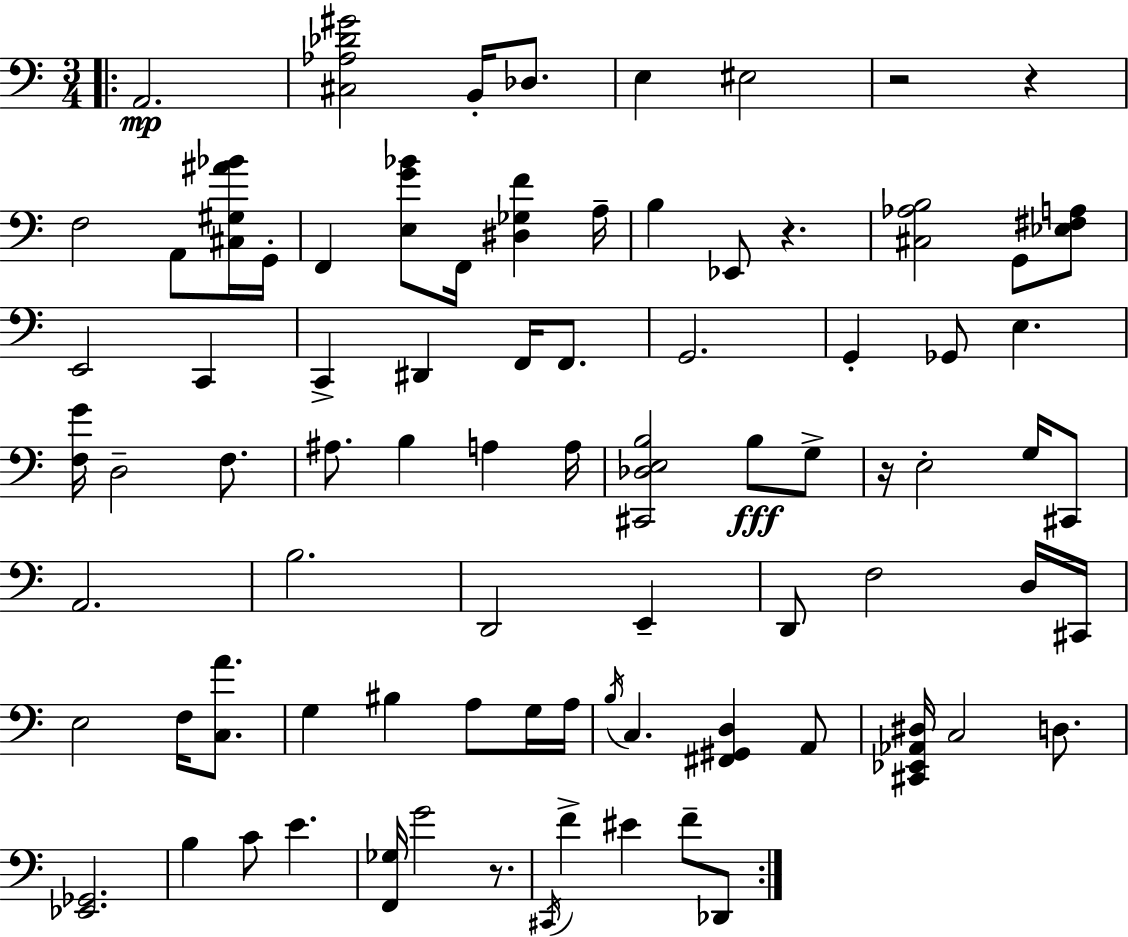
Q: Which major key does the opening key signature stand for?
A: C major